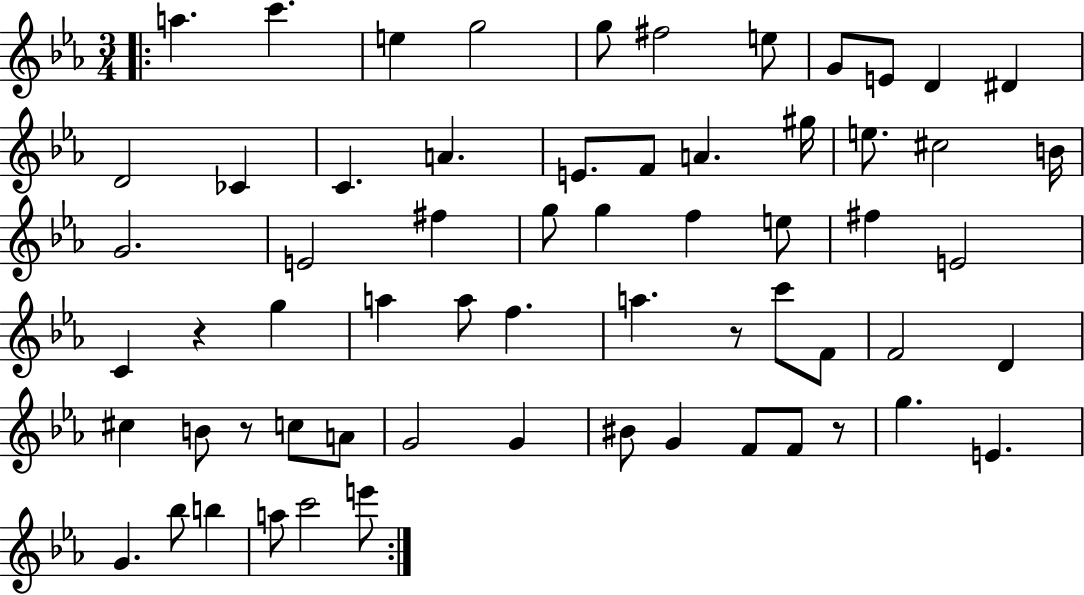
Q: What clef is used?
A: treble